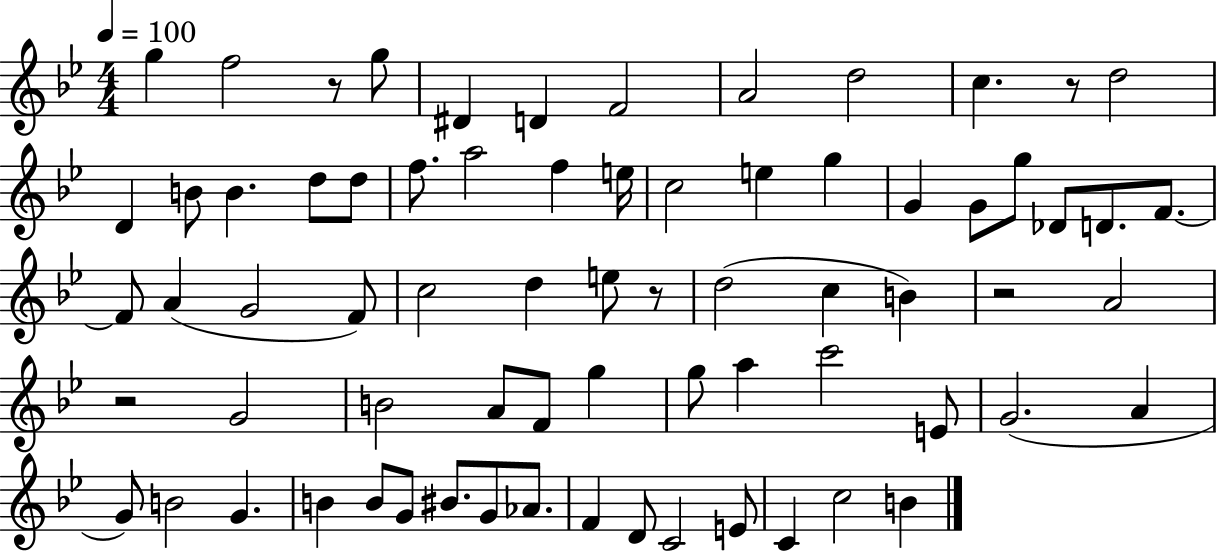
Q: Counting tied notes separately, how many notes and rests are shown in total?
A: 71